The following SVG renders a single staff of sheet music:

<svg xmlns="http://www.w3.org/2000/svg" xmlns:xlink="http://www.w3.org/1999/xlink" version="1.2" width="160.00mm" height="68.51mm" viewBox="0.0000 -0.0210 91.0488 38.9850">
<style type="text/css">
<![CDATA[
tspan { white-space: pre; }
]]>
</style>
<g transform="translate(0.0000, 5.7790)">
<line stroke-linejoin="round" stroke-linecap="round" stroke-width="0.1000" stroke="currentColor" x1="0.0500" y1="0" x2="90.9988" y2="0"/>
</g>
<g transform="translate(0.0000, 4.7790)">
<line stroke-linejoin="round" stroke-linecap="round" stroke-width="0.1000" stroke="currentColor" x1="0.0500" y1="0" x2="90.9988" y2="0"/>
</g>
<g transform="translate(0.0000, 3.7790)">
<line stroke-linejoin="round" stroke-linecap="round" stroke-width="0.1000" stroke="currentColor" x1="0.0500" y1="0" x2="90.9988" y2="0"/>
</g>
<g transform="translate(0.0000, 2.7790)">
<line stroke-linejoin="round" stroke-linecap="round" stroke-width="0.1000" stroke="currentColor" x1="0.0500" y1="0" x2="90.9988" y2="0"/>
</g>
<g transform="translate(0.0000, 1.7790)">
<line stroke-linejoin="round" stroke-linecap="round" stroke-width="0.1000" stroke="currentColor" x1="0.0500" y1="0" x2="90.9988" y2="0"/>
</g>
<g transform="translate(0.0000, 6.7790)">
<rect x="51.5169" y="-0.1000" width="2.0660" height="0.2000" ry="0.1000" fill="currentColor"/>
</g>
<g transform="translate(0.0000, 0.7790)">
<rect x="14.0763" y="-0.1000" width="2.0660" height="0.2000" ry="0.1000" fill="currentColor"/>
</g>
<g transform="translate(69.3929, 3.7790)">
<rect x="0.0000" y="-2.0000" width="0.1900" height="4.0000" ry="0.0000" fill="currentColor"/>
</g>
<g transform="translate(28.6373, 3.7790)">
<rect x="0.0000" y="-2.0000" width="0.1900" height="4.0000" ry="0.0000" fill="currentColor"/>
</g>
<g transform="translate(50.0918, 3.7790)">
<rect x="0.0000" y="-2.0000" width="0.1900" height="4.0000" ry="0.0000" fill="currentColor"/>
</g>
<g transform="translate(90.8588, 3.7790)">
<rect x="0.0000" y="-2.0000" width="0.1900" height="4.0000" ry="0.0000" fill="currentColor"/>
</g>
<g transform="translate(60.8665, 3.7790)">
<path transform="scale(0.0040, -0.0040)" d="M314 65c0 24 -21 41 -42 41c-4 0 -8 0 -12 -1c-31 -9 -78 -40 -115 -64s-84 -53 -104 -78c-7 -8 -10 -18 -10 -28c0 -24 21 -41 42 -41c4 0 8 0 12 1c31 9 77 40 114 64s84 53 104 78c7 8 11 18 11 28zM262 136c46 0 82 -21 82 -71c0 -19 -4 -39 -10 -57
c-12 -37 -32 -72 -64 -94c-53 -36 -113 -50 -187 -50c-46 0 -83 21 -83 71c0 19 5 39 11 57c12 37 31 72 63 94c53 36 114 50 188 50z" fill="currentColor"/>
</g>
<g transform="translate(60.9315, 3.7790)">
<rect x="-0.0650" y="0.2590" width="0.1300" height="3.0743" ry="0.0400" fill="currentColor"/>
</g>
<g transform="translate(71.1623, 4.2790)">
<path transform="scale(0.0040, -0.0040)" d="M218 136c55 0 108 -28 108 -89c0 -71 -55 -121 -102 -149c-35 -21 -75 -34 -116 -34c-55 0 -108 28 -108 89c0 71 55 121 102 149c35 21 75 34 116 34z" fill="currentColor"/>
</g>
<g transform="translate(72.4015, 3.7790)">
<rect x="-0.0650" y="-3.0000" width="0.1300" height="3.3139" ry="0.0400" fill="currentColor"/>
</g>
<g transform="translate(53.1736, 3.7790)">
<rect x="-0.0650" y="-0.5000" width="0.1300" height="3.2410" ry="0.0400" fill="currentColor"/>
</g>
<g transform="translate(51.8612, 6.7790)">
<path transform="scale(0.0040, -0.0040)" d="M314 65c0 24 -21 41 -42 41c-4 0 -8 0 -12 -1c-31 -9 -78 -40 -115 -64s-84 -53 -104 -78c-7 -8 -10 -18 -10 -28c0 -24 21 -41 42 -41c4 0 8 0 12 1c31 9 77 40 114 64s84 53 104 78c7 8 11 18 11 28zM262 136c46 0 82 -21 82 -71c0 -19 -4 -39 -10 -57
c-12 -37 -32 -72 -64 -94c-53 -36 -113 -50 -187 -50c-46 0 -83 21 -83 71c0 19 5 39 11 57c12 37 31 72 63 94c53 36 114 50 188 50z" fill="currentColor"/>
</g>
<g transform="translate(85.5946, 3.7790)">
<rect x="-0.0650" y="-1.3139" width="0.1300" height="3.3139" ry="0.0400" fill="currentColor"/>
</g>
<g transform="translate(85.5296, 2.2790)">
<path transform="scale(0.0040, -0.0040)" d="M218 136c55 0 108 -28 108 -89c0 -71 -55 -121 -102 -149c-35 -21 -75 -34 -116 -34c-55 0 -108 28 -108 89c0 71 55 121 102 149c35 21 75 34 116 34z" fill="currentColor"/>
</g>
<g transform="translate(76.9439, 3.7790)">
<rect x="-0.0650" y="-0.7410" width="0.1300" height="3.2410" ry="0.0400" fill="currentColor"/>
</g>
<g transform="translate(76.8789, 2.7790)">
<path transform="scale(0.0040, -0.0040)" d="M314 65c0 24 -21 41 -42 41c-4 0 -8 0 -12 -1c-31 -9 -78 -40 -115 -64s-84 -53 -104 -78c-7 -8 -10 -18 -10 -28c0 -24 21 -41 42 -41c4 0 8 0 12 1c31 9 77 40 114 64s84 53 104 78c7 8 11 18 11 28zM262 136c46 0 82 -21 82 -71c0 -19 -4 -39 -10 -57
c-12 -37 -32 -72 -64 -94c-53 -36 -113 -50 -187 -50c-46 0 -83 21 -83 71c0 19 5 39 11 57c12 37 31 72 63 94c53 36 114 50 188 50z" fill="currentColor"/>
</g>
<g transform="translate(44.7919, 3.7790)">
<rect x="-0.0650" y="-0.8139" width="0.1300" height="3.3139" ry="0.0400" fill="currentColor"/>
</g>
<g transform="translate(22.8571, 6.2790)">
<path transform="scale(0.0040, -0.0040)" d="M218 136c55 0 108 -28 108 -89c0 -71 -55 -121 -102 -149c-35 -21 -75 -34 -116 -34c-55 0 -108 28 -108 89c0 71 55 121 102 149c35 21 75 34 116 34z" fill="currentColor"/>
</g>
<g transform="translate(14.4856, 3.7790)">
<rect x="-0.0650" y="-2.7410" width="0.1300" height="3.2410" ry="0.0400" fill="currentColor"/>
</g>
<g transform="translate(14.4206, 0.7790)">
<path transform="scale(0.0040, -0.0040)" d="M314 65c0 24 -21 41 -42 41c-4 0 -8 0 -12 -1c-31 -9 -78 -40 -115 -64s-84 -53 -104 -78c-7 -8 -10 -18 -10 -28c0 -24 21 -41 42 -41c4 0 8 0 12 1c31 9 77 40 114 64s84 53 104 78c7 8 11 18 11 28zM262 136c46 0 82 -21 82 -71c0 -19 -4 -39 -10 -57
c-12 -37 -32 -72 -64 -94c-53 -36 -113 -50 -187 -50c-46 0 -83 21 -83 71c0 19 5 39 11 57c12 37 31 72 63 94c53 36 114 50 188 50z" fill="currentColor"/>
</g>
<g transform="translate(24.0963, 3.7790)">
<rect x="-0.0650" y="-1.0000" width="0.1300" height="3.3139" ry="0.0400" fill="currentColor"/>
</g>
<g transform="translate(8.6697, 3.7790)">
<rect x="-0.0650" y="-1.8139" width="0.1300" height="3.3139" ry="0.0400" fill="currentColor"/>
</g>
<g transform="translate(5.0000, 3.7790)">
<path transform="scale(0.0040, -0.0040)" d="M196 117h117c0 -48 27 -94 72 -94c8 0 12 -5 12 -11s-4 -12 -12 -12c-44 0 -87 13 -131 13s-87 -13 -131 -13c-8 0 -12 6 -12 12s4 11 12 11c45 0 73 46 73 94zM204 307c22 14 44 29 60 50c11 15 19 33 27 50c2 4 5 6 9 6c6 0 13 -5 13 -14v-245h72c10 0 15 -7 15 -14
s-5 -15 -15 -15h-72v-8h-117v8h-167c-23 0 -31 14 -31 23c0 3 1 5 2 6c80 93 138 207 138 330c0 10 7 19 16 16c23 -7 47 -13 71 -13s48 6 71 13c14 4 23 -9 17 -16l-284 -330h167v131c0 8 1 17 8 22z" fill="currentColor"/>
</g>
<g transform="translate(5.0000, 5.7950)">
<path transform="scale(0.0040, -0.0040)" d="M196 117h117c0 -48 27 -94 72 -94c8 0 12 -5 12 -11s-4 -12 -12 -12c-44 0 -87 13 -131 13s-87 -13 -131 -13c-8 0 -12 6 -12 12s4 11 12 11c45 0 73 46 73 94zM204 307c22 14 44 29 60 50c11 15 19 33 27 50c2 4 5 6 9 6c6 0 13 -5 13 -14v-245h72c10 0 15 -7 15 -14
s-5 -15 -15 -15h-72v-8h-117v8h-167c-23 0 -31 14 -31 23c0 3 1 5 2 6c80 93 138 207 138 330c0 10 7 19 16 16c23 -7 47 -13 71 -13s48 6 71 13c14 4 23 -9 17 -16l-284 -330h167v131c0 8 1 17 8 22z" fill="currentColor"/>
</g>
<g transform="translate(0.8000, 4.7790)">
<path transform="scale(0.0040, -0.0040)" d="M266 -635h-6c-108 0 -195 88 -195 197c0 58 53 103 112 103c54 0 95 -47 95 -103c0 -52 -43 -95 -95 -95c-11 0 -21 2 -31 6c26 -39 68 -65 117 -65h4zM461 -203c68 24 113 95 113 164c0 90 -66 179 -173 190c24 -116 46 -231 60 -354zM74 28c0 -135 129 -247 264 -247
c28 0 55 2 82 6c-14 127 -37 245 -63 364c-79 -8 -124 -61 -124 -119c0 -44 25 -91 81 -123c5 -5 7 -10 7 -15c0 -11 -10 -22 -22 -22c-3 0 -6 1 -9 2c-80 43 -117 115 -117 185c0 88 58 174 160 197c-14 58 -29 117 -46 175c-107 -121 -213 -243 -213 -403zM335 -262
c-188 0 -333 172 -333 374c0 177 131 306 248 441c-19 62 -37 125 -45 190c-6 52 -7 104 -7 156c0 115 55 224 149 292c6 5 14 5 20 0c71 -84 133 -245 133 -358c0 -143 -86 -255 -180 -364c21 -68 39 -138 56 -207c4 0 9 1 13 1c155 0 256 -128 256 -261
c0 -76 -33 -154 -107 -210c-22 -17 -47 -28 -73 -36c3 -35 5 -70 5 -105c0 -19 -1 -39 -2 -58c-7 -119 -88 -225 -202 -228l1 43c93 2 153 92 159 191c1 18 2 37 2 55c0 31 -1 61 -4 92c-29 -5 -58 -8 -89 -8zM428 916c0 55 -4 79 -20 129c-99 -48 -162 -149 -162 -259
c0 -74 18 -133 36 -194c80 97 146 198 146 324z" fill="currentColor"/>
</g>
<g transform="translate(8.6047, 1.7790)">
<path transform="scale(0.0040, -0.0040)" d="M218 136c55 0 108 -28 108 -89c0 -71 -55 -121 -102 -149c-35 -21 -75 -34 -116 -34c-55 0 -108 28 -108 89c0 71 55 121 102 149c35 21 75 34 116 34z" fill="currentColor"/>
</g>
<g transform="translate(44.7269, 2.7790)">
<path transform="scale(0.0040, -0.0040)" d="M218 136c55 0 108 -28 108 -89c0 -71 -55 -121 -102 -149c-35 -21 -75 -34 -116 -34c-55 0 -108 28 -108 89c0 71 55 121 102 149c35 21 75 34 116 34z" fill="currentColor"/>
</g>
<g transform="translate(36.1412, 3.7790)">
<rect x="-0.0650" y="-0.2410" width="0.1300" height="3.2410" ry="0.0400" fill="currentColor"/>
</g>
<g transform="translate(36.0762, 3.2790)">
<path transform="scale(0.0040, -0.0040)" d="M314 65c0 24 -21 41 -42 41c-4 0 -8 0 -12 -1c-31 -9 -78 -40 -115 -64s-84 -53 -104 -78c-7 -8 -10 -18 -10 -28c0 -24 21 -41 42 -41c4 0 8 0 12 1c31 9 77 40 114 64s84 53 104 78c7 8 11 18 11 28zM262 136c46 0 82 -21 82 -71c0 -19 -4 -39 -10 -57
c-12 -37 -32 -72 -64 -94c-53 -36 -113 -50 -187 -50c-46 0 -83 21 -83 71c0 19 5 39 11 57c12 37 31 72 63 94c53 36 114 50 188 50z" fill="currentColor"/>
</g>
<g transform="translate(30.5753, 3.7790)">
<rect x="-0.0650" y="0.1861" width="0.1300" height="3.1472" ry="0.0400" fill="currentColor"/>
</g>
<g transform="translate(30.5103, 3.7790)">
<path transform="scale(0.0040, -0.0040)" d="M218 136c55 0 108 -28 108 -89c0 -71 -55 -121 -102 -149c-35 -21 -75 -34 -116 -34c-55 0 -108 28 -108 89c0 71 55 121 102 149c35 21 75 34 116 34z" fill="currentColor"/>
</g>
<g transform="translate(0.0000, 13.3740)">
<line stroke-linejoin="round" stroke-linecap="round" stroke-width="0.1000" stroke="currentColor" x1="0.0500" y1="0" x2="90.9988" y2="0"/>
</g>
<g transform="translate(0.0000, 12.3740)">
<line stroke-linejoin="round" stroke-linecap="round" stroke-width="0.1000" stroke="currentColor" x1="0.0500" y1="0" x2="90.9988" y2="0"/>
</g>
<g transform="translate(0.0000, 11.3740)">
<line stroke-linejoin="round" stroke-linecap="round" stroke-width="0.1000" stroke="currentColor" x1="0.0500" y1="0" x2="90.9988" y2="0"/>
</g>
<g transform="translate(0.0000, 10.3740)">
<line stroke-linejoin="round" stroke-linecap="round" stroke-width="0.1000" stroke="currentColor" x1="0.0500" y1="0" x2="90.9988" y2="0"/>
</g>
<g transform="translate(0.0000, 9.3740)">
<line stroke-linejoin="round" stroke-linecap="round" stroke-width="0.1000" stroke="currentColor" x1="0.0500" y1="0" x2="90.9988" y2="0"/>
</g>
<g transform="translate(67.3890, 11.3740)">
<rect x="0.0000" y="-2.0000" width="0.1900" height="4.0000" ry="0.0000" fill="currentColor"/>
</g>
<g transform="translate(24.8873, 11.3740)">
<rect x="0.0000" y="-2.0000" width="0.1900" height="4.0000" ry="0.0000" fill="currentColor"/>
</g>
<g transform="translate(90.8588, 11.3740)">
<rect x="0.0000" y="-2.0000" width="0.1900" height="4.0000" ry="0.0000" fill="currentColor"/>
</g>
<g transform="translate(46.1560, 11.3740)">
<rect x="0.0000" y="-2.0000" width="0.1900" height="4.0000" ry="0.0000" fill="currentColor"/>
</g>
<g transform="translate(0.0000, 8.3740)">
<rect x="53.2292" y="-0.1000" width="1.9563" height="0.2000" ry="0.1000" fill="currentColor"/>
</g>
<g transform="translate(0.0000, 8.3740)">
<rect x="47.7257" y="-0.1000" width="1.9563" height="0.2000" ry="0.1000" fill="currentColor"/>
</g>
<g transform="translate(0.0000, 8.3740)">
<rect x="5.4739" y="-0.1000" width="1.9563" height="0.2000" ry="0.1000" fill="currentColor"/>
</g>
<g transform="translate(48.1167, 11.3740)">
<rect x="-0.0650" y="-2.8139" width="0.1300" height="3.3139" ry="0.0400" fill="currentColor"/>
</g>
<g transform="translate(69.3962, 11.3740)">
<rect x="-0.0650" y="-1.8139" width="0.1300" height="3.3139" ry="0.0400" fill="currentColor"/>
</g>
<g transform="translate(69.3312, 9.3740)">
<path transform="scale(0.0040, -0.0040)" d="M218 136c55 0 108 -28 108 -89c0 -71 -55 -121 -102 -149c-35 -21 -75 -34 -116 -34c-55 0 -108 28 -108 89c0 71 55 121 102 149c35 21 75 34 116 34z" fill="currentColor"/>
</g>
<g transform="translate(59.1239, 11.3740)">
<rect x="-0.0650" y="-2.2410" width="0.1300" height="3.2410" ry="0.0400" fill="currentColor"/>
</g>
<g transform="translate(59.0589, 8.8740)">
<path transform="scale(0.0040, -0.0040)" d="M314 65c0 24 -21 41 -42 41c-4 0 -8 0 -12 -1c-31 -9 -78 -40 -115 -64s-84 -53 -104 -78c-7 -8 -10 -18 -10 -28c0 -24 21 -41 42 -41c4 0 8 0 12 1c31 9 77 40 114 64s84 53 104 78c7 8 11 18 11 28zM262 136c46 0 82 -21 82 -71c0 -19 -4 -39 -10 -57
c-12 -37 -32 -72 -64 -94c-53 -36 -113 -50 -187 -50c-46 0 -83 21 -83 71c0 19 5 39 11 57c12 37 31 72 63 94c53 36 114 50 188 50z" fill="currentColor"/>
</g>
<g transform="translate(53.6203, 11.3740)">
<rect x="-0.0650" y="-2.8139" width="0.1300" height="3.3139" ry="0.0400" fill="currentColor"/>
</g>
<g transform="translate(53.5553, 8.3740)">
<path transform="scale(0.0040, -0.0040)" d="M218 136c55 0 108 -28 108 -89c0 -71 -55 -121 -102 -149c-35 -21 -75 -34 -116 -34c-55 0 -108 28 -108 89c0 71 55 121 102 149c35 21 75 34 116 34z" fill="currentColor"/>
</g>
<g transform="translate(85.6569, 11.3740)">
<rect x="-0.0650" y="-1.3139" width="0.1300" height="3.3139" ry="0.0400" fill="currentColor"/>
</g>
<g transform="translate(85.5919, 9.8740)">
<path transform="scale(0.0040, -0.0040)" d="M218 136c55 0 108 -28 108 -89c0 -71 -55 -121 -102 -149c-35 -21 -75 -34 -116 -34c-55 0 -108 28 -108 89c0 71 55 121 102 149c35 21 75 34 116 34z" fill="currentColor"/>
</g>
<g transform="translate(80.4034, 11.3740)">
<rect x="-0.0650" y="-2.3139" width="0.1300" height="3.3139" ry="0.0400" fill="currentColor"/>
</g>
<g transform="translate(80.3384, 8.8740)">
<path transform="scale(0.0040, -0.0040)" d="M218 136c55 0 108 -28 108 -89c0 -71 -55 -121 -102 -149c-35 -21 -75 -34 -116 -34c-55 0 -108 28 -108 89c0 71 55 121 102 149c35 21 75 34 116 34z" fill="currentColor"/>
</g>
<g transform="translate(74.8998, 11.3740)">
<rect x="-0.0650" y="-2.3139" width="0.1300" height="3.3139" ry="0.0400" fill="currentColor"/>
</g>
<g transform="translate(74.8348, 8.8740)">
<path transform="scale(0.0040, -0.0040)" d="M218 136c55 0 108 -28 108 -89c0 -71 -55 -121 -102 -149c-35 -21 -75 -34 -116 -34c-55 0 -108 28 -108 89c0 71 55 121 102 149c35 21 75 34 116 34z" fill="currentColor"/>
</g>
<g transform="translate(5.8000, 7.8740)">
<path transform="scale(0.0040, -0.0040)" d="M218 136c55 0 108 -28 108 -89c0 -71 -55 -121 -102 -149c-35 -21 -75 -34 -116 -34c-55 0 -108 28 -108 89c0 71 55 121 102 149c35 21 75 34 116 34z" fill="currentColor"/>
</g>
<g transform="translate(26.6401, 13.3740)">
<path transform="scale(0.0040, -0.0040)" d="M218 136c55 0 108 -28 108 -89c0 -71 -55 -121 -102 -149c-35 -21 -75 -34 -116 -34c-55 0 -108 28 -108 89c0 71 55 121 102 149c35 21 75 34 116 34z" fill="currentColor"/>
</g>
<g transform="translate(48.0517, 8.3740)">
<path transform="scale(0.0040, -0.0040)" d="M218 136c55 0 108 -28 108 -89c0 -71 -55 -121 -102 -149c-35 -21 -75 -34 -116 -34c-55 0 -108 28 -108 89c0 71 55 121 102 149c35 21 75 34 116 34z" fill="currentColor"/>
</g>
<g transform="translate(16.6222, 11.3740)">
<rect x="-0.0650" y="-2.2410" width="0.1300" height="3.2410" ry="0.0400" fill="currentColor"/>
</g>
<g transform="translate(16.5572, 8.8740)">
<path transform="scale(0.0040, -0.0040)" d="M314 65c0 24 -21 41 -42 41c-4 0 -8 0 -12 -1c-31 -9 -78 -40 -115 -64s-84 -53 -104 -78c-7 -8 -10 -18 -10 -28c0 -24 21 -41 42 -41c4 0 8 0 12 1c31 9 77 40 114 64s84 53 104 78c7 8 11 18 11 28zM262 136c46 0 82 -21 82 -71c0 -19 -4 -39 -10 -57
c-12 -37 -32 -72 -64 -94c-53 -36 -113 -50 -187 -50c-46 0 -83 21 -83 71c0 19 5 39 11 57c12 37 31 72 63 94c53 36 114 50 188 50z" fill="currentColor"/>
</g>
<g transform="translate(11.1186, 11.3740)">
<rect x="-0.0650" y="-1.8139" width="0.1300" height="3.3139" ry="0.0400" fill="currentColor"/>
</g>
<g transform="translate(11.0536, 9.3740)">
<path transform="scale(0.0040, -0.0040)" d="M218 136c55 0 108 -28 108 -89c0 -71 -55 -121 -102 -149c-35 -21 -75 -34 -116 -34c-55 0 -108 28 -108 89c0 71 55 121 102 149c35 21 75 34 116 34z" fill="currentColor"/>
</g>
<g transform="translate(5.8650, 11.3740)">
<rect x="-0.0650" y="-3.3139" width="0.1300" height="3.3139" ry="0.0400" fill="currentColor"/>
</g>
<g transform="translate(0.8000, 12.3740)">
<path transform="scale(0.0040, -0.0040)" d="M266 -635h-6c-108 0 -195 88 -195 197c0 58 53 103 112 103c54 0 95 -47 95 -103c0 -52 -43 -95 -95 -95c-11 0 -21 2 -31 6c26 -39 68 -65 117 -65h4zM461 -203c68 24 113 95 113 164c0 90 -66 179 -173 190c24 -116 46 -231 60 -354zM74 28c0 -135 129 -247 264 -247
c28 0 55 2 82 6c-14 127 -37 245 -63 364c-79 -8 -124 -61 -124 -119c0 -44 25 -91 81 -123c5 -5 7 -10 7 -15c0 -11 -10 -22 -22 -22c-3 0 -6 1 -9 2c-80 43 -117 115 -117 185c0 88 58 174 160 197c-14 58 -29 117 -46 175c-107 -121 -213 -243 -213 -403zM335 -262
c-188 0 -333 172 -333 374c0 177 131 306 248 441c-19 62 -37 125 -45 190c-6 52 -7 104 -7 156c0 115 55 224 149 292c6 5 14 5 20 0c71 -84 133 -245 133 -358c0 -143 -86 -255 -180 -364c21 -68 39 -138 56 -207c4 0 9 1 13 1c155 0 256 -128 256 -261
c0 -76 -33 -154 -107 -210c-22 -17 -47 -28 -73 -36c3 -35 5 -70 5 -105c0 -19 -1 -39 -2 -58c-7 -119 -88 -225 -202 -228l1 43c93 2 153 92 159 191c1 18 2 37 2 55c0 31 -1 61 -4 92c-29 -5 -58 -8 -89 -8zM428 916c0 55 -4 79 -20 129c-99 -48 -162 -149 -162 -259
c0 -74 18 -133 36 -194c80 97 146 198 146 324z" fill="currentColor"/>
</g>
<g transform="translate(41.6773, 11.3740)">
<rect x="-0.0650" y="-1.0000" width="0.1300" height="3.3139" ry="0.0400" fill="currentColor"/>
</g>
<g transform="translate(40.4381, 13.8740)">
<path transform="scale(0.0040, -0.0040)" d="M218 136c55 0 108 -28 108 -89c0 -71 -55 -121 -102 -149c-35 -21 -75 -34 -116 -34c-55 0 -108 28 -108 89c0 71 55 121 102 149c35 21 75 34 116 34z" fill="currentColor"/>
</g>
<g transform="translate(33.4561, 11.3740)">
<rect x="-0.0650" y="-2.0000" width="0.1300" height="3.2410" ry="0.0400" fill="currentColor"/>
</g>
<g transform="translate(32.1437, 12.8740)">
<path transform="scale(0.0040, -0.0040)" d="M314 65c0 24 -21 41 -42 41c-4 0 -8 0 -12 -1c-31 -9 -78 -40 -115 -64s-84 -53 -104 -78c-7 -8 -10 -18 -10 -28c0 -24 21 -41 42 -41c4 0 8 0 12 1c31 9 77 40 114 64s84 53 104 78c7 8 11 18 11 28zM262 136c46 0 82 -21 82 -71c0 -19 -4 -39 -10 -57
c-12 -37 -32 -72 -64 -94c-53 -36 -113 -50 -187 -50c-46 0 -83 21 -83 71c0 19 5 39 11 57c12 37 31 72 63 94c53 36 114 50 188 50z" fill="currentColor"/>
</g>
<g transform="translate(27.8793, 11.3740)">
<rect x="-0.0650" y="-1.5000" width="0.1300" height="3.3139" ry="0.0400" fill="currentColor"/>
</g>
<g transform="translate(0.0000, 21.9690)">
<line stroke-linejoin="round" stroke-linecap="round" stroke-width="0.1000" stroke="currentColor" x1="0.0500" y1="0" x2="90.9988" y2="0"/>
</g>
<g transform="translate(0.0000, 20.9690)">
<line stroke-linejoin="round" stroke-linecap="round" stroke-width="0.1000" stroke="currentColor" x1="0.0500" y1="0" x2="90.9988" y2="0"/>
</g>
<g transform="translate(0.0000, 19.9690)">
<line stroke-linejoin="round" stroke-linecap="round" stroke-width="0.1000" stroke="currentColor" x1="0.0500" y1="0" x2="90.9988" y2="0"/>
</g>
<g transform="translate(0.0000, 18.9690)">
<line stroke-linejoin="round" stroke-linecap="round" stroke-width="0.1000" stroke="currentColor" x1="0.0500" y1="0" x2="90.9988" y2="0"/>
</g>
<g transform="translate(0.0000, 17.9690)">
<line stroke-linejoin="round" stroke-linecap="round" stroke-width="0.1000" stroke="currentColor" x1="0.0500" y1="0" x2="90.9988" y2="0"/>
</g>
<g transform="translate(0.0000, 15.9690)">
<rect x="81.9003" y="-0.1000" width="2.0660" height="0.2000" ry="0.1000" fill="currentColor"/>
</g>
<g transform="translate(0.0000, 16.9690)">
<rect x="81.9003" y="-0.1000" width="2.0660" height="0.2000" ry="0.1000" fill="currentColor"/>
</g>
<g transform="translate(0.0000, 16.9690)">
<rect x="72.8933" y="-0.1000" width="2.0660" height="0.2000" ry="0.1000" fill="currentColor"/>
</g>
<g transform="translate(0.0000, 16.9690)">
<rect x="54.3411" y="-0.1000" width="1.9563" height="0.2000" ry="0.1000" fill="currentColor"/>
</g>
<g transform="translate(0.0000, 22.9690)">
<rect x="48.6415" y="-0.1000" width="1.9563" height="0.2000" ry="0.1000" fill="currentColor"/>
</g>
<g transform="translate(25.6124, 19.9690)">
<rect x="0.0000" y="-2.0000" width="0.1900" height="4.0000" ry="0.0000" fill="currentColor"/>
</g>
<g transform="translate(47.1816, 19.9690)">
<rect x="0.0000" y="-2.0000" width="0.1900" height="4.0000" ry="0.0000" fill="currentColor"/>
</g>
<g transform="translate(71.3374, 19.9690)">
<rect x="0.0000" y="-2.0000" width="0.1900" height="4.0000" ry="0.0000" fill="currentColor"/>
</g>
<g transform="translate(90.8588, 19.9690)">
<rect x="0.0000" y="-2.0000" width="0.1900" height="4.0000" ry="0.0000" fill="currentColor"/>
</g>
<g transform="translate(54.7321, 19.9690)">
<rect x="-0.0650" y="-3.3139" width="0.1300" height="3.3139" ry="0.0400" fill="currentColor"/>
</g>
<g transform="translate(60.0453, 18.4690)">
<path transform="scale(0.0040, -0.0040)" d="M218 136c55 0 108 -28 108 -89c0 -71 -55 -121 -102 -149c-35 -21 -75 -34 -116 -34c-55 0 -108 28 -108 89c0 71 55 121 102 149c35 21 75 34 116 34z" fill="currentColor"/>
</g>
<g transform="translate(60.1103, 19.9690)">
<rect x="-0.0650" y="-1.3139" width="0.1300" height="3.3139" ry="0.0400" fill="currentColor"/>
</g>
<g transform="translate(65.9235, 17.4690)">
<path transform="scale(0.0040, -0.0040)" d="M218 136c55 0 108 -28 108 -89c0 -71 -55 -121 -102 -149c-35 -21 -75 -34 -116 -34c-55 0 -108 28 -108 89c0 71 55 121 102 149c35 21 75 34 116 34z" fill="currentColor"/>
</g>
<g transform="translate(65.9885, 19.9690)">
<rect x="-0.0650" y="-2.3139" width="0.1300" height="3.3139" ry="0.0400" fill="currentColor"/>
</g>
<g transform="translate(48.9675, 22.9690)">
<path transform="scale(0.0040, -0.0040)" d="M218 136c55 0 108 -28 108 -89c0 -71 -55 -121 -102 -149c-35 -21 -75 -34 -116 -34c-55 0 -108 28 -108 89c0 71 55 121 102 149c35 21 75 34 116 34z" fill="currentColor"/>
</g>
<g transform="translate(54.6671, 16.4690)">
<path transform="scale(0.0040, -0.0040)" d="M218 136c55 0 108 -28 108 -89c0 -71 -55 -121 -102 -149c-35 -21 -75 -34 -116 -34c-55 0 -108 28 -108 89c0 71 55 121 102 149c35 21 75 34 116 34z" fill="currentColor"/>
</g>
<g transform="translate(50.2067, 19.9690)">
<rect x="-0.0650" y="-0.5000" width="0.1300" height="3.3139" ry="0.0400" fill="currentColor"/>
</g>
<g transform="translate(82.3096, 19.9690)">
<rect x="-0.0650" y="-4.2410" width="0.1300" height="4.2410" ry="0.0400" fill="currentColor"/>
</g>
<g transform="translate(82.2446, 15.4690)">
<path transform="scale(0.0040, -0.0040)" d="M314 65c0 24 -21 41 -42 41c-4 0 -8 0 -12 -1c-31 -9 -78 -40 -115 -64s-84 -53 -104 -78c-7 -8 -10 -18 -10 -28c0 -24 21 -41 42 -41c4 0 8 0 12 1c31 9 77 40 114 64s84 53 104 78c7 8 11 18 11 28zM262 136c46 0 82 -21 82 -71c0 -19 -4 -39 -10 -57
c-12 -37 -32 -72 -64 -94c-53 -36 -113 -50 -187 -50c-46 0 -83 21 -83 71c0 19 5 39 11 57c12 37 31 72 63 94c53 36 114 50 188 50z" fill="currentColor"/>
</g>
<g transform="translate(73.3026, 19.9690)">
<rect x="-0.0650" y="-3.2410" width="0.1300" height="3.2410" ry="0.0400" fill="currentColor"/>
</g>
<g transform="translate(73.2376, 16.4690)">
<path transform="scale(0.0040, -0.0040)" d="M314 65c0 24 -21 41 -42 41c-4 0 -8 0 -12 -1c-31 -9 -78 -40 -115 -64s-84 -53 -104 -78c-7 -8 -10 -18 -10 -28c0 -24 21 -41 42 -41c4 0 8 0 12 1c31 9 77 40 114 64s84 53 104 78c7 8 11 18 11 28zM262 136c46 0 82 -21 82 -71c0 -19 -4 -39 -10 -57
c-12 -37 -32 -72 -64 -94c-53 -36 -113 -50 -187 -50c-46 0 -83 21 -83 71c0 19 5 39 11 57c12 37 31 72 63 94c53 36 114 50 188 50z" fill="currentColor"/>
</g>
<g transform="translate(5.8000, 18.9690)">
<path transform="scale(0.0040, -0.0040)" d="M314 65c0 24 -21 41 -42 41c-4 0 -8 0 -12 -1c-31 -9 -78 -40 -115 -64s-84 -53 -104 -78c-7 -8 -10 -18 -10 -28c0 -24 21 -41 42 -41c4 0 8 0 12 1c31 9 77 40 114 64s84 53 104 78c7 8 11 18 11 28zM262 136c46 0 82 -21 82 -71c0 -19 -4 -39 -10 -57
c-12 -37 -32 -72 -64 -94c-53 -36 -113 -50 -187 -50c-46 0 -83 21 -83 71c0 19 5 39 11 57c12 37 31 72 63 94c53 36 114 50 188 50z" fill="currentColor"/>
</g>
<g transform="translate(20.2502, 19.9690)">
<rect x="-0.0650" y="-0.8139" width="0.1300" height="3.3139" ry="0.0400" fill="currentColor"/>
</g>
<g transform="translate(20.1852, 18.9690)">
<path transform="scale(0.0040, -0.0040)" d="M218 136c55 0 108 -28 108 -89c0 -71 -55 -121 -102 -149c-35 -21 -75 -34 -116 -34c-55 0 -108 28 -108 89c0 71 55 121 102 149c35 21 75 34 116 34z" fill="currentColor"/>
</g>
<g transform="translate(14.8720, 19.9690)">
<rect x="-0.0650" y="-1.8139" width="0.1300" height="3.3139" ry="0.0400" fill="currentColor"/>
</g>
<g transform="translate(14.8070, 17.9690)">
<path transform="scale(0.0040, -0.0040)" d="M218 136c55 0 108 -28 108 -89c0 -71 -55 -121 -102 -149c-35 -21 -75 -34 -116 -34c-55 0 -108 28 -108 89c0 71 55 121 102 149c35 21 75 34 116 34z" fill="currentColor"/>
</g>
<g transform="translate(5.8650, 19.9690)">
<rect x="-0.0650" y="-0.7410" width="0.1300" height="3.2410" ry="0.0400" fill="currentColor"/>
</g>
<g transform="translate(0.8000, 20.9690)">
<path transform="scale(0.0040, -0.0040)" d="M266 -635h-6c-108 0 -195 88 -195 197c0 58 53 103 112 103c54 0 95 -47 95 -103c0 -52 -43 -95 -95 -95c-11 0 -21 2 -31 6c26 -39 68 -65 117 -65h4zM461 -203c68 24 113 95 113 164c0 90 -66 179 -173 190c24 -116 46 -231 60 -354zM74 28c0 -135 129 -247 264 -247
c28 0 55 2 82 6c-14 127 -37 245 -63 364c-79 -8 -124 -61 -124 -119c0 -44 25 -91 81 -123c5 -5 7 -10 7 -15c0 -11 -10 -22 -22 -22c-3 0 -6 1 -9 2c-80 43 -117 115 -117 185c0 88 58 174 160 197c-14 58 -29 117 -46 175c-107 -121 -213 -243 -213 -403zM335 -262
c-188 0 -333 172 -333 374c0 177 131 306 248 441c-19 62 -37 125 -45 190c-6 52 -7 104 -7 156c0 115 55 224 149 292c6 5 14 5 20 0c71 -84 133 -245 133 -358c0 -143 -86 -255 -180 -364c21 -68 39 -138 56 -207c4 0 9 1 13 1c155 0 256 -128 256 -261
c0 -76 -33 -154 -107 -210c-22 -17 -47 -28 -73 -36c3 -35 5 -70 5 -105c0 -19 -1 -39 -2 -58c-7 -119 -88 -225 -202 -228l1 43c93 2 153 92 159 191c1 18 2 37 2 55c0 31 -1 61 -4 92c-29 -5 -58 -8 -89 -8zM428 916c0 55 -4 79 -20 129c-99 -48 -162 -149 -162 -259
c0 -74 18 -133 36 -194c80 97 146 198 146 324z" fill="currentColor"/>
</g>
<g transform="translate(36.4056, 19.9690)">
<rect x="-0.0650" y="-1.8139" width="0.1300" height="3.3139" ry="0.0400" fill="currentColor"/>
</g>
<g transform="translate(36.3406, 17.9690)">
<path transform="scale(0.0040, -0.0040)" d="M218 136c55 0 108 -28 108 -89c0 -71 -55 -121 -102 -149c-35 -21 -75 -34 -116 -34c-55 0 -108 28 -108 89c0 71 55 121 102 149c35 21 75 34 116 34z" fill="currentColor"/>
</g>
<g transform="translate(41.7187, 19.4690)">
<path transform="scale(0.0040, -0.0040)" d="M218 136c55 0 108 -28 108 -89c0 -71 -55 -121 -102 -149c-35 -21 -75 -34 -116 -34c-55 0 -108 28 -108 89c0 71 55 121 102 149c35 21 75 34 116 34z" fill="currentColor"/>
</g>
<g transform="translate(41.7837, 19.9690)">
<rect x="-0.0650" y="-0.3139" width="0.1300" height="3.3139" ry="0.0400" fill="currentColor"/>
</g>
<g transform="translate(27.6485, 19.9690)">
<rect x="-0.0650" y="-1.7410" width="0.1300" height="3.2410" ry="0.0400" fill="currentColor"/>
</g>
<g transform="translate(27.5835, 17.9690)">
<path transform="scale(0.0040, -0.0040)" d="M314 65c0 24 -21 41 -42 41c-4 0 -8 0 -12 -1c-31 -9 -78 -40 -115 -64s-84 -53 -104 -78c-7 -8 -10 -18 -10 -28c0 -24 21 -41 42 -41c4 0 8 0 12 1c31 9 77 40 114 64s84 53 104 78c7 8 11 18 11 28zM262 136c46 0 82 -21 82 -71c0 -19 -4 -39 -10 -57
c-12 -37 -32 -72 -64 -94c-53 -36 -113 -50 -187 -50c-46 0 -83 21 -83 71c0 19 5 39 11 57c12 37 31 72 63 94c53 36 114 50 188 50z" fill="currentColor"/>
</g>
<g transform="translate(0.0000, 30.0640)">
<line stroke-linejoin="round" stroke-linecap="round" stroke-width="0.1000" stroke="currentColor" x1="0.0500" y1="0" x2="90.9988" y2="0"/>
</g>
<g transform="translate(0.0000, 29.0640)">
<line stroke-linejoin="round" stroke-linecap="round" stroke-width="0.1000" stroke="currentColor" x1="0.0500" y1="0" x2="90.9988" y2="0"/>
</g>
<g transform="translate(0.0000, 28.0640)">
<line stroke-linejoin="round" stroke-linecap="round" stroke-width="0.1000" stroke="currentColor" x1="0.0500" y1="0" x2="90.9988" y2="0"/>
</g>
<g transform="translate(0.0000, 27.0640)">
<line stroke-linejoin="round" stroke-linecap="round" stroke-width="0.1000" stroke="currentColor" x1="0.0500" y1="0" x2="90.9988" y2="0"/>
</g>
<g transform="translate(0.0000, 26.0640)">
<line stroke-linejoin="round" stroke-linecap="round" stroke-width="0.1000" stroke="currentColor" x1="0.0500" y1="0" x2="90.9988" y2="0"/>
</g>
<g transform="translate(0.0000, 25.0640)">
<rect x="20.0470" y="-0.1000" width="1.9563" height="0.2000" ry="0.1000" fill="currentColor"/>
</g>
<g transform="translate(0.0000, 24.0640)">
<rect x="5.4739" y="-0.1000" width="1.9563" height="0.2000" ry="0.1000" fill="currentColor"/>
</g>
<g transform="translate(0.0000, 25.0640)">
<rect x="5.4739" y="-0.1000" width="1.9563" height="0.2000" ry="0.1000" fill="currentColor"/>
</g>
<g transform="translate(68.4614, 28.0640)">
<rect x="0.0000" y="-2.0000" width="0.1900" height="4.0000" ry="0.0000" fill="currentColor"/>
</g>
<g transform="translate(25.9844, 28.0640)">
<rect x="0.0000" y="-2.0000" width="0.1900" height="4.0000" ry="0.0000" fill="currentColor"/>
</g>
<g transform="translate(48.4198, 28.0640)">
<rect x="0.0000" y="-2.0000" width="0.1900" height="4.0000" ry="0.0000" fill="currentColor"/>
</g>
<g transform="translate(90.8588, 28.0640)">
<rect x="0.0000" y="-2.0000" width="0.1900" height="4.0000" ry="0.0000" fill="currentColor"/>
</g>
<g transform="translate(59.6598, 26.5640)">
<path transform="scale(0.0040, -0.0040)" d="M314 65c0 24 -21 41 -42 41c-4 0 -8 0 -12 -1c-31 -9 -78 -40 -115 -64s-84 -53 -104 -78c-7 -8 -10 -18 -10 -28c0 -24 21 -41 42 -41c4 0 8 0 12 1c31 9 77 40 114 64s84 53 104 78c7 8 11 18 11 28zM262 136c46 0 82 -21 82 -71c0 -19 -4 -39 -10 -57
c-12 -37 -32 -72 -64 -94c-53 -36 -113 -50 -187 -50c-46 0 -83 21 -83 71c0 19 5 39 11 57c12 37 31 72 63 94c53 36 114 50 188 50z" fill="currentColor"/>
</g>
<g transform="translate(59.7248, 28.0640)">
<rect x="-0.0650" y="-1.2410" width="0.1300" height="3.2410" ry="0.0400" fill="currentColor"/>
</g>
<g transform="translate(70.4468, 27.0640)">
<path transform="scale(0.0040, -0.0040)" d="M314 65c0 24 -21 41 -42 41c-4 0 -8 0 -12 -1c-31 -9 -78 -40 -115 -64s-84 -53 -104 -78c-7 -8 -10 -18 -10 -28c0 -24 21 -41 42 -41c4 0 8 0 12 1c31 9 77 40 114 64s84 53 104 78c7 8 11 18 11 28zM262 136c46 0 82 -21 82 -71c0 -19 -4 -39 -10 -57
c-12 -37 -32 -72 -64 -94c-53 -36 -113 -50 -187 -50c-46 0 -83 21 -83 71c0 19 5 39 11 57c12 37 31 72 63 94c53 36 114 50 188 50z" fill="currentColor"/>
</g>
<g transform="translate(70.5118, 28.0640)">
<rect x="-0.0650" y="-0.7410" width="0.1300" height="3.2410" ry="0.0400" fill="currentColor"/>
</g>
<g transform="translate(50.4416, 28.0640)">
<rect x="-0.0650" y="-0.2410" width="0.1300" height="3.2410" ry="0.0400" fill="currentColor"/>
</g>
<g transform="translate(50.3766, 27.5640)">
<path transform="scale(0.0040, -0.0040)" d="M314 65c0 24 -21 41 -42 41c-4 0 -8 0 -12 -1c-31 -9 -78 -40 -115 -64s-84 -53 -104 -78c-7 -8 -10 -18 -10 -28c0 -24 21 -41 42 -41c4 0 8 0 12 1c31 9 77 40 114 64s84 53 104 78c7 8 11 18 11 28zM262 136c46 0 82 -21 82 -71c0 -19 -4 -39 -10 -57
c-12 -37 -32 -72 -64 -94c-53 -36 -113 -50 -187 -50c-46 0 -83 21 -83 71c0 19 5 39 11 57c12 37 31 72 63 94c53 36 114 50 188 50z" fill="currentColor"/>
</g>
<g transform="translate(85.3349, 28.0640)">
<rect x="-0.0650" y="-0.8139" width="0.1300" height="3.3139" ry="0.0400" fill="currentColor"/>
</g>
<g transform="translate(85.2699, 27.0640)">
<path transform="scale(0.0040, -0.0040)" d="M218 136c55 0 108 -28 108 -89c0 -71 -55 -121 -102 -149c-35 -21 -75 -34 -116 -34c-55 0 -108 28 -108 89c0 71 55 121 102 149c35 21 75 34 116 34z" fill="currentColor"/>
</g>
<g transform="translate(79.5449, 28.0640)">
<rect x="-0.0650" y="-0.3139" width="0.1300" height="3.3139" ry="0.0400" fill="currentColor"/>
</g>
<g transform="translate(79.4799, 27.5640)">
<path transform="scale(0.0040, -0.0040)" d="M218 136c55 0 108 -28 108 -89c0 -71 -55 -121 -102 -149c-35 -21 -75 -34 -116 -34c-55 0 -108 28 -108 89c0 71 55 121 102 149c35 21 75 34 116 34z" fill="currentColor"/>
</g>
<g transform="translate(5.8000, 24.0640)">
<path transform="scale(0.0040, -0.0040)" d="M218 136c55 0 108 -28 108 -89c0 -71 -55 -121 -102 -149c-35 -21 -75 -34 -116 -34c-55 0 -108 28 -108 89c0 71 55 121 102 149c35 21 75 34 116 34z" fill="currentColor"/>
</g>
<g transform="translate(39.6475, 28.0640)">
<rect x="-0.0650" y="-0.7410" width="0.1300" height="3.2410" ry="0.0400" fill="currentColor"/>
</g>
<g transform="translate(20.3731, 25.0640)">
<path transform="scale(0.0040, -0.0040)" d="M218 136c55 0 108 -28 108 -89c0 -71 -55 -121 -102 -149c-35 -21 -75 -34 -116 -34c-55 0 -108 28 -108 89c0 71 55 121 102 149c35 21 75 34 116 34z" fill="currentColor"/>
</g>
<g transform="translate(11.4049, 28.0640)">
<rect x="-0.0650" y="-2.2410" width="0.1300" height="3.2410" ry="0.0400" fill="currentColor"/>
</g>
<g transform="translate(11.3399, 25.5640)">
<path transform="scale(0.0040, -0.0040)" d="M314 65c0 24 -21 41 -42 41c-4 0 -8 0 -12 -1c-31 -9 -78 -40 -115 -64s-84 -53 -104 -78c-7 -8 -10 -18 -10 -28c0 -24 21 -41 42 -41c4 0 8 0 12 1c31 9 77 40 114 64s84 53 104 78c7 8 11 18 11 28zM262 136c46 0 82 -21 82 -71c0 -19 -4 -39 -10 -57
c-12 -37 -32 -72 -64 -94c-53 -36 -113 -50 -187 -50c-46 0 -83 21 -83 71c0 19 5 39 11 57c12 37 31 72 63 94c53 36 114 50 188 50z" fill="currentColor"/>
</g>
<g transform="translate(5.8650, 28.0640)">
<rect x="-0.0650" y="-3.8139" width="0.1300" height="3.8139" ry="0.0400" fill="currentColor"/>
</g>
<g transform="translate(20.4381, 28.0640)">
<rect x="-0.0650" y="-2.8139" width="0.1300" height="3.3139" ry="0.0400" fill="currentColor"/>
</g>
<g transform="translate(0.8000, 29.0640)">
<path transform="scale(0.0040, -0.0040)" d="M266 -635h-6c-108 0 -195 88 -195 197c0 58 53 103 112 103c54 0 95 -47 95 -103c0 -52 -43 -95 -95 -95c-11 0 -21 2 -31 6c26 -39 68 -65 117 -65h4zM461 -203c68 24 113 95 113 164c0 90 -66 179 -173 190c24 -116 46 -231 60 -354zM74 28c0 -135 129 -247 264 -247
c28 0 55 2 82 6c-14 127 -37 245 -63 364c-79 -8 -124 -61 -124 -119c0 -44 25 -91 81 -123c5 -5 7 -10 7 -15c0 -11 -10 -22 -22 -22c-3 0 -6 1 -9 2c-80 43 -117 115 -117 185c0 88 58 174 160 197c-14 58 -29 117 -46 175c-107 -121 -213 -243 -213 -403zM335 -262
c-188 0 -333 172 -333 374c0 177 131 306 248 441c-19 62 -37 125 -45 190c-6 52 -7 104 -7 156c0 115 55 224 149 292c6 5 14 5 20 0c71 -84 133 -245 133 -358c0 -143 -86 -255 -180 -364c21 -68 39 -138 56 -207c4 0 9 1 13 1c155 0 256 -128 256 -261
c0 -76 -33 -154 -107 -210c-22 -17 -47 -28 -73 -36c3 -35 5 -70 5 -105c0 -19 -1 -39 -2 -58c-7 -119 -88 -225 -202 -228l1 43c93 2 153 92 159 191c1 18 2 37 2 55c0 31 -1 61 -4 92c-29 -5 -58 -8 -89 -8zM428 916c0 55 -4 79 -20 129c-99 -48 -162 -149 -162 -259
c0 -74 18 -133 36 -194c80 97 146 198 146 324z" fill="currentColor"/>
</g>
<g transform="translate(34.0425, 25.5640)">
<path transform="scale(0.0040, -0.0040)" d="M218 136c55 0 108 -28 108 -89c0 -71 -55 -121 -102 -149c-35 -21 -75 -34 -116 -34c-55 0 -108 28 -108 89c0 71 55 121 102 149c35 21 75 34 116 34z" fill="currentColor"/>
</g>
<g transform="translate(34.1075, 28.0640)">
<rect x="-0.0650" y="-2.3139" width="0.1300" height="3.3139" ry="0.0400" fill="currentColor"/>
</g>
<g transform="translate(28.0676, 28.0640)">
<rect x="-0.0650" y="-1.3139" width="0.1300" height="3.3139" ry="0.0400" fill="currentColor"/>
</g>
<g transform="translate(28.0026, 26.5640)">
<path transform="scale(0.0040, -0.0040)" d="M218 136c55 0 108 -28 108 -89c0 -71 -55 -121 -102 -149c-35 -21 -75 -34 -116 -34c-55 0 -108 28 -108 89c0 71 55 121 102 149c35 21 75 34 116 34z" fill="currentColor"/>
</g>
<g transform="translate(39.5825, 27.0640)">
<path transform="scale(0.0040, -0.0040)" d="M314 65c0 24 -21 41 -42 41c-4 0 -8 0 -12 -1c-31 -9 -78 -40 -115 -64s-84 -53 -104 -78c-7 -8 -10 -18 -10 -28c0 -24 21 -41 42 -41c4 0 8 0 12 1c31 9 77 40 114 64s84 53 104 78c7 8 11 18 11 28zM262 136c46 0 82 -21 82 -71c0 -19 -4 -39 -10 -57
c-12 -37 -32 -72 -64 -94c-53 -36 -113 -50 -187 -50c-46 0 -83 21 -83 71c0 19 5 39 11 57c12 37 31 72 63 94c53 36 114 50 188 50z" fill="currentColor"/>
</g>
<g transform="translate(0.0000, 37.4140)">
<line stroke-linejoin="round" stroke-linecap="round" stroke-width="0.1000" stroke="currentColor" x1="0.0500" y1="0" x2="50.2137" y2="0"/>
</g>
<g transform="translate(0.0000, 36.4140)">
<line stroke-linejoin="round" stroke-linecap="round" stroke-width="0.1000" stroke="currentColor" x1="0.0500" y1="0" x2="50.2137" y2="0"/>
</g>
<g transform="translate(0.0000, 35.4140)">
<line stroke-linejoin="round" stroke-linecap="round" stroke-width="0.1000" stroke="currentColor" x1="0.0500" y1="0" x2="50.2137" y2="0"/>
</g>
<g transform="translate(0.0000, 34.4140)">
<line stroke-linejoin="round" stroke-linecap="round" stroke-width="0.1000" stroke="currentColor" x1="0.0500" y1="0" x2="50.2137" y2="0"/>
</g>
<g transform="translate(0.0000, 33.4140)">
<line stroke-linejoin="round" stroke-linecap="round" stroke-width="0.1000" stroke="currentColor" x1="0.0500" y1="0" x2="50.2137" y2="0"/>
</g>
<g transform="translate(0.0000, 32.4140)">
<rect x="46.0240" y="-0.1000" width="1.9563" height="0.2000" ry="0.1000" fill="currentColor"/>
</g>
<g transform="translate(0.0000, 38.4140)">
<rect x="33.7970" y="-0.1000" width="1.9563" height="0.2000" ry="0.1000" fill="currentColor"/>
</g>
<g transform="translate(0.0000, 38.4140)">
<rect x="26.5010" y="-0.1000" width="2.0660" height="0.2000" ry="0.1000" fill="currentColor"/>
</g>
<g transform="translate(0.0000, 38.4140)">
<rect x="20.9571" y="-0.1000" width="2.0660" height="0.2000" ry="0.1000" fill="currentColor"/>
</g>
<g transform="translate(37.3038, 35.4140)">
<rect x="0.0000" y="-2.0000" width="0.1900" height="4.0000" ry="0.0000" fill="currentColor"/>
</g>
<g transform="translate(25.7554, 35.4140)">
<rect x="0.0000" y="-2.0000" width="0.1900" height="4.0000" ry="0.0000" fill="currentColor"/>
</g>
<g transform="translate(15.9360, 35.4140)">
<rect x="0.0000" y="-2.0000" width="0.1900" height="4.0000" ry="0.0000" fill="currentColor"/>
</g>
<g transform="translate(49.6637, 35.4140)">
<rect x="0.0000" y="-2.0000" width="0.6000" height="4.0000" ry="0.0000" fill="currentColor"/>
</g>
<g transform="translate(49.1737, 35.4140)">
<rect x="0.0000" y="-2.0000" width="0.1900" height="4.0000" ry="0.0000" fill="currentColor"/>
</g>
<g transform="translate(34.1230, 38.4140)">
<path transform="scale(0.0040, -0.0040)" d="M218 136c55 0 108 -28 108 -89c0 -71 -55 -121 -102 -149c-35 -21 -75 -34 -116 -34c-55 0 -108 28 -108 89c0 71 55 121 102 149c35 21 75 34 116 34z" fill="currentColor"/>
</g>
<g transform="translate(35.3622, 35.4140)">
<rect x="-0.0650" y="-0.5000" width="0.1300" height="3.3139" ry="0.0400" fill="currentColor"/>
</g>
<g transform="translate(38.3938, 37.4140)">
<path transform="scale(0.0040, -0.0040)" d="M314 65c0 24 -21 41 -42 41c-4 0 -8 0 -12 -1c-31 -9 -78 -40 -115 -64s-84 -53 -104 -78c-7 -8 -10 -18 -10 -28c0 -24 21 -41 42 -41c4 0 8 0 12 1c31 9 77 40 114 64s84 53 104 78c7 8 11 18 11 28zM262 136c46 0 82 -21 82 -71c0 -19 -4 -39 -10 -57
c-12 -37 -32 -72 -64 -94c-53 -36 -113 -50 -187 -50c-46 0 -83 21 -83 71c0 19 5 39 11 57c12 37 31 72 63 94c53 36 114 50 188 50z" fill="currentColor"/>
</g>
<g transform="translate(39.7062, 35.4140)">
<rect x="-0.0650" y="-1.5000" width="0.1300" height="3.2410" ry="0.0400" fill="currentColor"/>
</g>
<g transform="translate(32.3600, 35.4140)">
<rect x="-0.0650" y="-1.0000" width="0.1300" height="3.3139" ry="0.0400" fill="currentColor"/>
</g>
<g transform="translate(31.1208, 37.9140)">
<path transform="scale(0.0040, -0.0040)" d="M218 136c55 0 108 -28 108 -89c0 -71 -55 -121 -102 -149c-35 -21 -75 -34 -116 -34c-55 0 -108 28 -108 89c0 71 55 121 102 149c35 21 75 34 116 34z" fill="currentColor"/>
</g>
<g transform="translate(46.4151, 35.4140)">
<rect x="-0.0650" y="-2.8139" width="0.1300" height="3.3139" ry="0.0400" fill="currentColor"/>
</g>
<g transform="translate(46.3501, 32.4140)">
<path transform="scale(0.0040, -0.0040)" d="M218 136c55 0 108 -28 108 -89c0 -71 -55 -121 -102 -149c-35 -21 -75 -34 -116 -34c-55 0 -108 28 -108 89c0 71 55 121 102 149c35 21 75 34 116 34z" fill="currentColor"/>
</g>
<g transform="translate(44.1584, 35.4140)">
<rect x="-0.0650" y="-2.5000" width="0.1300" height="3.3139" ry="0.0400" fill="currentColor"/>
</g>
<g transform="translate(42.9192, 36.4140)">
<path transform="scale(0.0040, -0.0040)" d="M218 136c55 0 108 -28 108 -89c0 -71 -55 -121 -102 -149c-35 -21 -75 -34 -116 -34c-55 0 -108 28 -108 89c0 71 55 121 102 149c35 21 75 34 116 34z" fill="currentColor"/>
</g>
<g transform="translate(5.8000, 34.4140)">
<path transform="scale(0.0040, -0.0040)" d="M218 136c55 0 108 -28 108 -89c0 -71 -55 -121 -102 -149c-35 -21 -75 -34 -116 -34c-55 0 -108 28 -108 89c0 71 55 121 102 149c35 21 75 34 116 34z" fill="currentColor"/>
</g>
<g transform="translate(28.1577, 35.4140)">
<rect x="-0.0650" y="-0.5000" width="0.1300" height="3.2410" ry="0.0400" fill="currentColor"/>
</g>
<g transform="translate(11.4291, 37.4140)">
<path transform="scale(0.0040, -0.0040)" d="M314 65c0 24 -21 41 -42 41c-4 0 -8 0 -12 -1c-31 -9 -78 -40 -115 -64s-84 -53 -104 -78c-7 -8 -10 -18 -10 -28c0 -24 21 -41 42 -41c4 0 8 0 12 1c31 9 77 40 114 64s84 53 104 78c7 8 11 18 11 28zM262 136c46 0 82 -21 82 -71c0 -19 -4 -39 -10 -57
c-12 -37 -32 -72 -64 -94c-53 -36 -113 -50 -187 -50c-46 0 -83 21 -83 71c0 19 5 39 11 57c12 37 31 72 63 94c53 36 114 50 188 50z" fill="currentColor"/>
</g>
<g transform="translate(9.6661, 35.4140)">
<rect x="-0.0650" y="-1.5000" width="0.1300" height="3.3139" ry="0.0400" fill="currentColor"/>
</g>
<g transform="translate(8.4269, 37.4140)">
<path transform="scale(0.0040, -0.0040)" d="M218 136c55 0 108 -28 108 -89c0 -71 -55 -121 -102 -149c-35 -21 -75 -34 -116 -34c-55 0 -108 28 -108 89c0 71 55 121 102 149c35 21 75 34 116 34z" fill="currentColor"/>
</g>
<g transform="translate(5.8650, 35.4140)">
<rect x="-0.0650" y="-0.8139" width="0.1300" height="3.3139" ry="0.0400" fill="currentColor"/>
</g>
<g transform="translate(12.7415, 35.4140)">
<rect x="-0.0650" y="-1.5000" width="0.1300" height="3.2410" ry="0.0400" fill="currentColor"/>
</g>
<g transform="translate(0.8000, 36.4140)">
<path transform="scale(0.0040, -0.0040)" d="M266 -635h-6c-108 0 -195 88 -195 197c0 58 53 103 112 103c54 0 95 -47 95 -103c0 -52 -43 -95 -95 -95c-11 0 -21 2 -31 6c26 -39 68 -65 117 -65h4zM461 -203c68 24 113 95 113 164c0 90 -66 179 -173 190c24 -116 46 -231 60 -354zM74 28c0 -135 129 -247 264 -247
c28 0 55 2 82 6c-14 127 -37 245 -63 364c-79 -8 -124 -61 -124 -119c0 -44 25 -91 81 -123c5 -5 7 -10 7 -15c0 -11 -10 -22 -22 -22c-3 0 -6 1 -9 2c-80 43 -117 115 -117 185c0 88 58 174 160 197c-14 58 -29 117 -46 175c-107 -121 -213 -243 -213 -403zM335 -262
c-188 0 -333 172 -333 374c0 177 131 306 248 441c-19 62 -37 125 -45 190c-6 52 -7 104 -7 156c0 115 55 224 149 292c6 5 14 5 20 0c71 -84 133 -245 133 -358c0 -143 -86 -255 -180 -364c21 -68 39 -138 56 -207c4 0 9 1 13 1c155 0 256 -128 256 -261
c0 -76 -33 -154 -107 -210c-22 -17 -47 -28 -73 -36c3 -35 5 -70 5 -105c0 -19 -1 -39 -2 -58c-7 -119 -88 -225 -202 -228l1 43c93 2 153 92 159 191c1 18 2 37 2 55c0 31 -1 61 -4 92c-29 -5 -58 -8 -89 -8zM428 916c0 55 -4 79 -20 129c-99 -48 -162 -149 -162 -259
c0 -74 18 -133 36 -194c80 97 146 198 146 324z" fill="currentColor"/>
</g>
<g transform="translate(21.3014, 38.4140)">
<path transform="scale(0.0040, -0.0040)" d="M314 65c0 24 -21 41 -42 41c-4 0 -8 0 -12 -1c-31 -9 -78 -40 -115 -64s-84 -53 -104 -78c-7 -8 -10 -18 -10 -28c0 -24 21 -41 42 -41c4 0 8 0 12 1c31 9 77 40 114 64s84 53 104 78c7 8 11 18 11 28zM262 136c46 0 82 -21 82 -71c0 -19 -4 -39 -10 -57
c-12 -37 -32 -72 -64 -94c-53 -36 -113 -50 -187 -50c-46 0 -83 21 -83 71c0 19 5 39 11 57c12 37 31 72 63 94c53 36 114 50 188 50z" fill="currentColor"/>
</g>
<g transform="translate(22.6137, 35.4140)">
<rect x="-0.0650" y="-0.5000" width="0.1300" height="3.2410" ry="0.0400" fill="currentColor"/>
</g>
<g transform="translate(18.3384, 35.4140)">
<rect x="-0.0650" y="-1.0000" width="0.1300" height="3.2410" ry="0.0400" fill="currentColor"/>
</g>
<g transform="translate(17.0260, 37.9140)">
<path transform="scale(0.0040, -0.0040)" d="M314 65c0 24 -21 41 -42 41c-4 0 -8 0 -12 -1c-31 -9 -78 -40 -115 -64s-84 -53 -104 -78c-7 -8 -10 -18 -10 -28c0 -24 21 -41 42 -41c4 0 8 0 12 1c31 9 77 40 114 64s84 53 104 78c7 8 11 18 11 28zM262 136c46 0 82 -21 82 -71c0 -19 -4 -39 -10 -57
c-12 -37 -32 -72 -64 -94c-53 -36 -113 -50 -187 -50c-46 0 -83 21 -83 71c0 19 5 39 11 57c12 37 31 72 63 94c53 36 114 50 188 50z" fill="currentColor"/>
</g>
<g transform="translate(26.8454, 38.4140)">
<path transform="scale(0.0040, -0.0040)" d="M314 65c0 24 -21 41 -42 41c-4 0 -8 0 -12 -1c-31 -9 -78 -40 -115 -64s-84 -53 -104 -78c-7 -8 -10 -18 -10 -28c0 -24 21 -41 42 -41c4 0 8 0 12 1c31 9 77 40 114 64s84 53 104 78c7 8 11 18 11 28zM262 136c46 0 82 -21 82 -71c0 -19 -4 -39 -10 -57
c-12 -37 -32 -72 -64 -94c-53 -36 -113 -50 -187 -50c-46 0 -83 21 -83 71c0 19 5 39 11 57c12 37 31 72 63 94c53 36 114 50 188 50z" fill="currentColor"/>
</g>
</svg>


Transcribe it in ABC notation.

X:1
T:
M:4/4
L:1/8
K:C
f2 a4 D2 | B2 c4 d2 | C4 B4 | A2 d4 e2 |
b2 f2 g4 | E2 F4 D2 | a2 a2 g4 | f2 g2 g2 e2 |
d4 f2 d2 | f4 f2 c2 | C2 b2 e2 g2 | b4 d'4 |
c'2 g4 a2 | e2 g2 d4 | c4 e4 | d4 c2 d2 |
d2 E2 E4 | D4 C4 | C4 D2 C2 | E4 G2 a2 |]